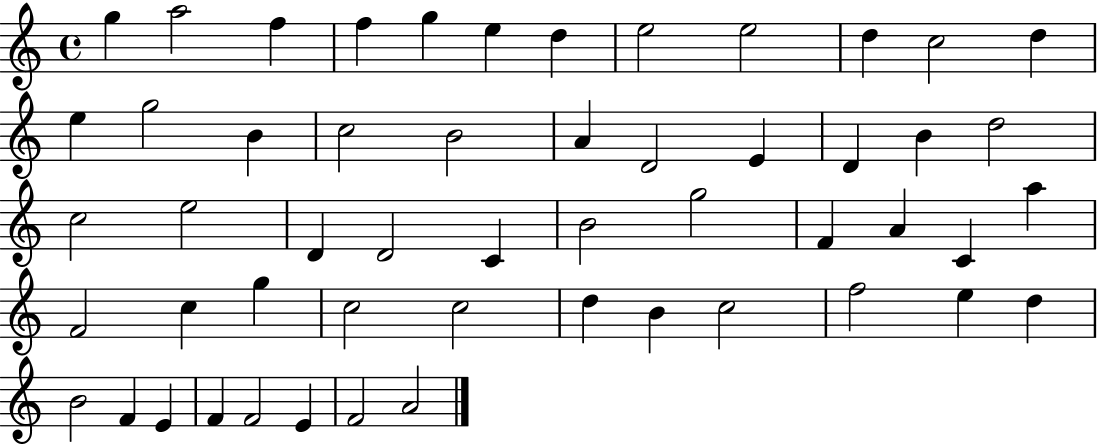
{
  \clef treble
  \time 4/4
  \defaultTimeSignature
  \key c \major
  g''4 a''2 f''4 | f''4 g''4 e''4 d''4 | e''2 e''2 | d''4 c''2 d''4 | \break e''4 g''2 b'4 | c''2 b'2 | a'4 d'2 e'4 | d'4 b'4 d''2 | \break c''2 e''2 | d'4 d'2 c'4 | b'2 g''2 | f'4 a'4 c'4 a''4 | \break f'2 c''4 g''4 | c''2 c''2 | d''4 b'4 c''2 | f''2 e''4 d''4 | \break b'2 f'4 e'4 | f'4 f'2 e'4 | f'2 a'2 | \bar "|."
}